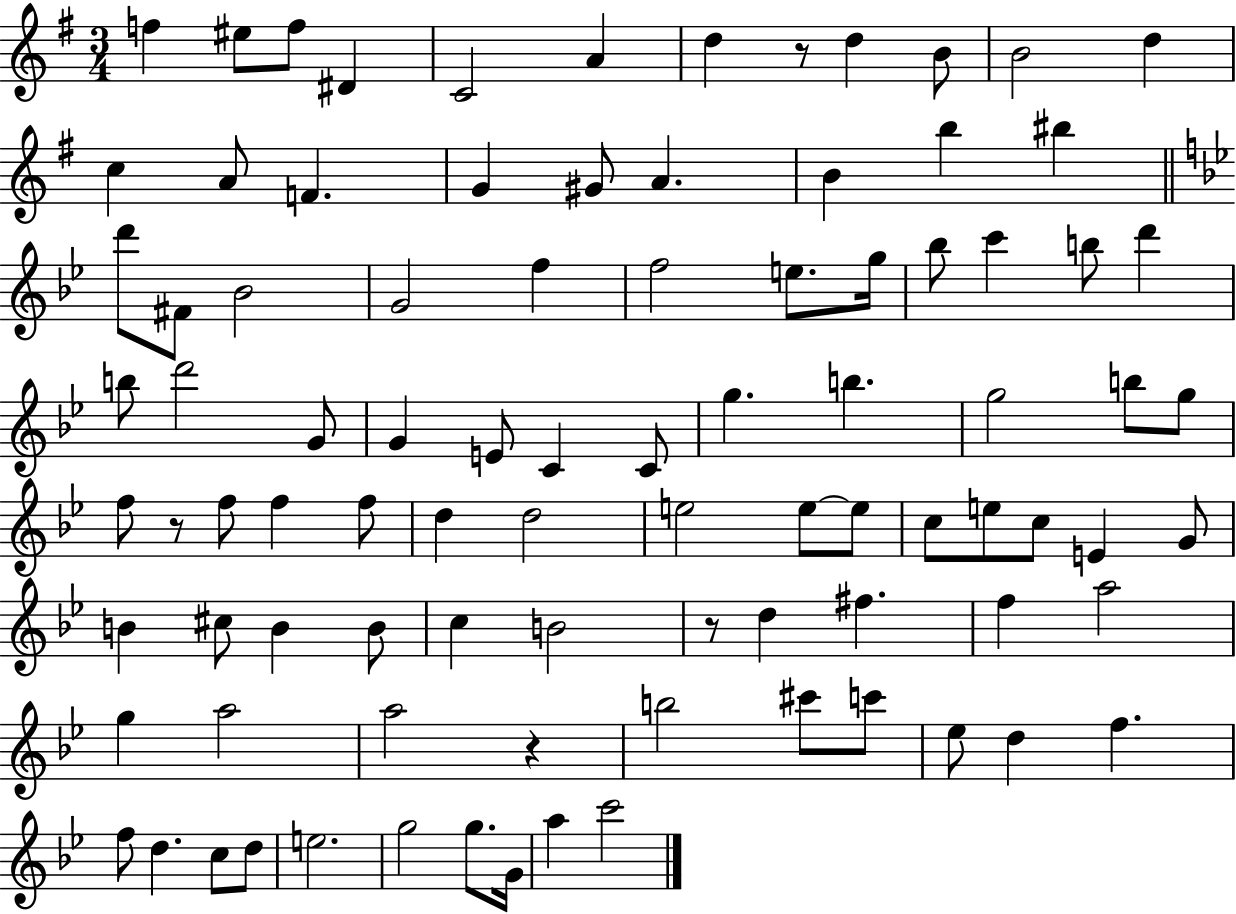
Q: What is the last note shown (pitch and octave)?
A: C6